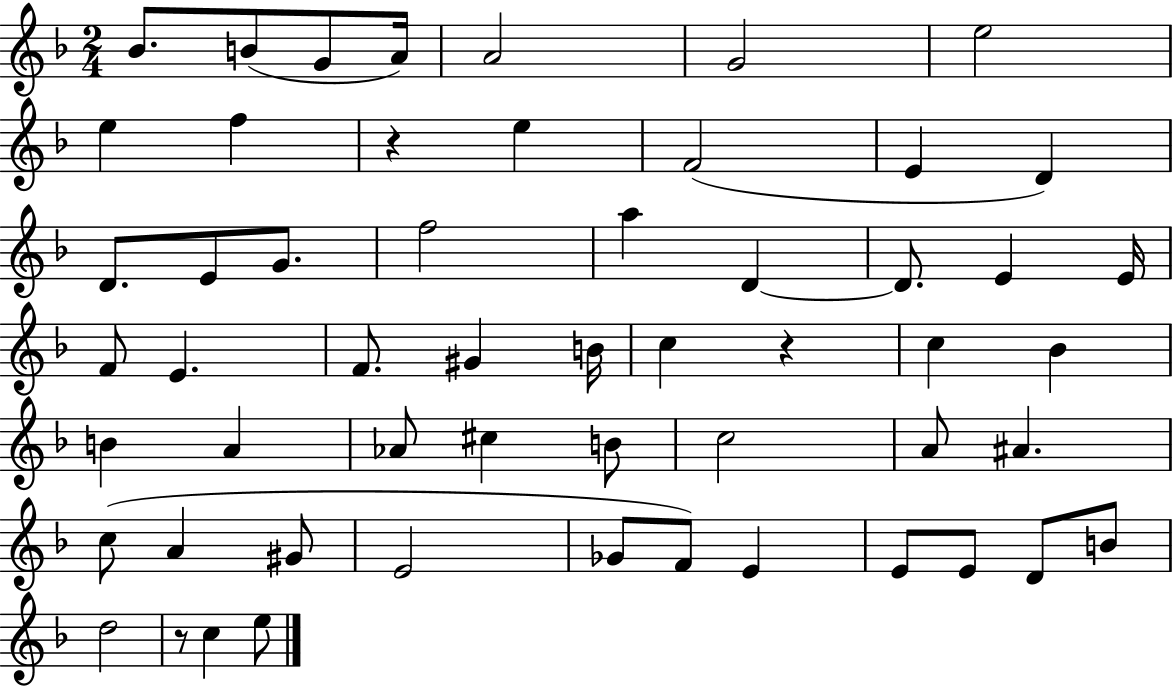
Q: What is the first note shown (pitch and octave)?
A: Bb4